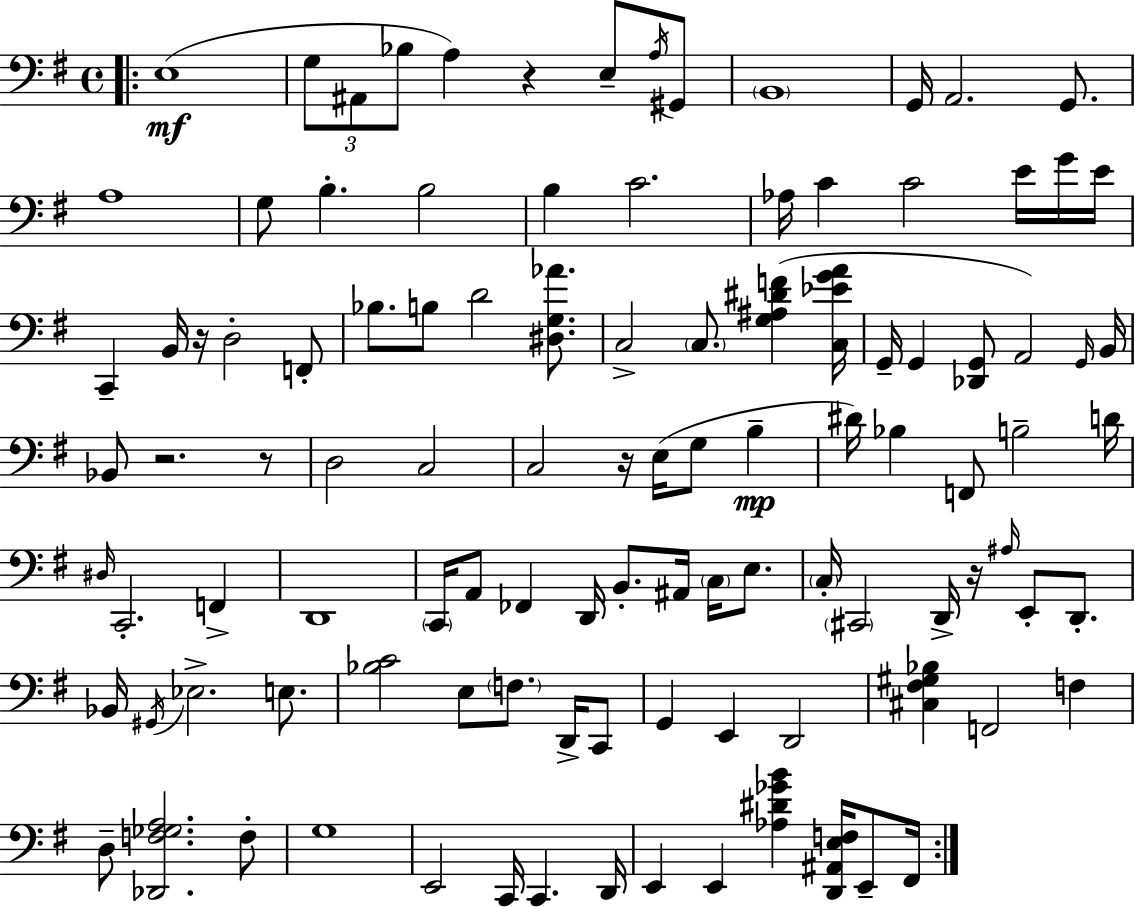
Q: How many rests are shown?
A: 6